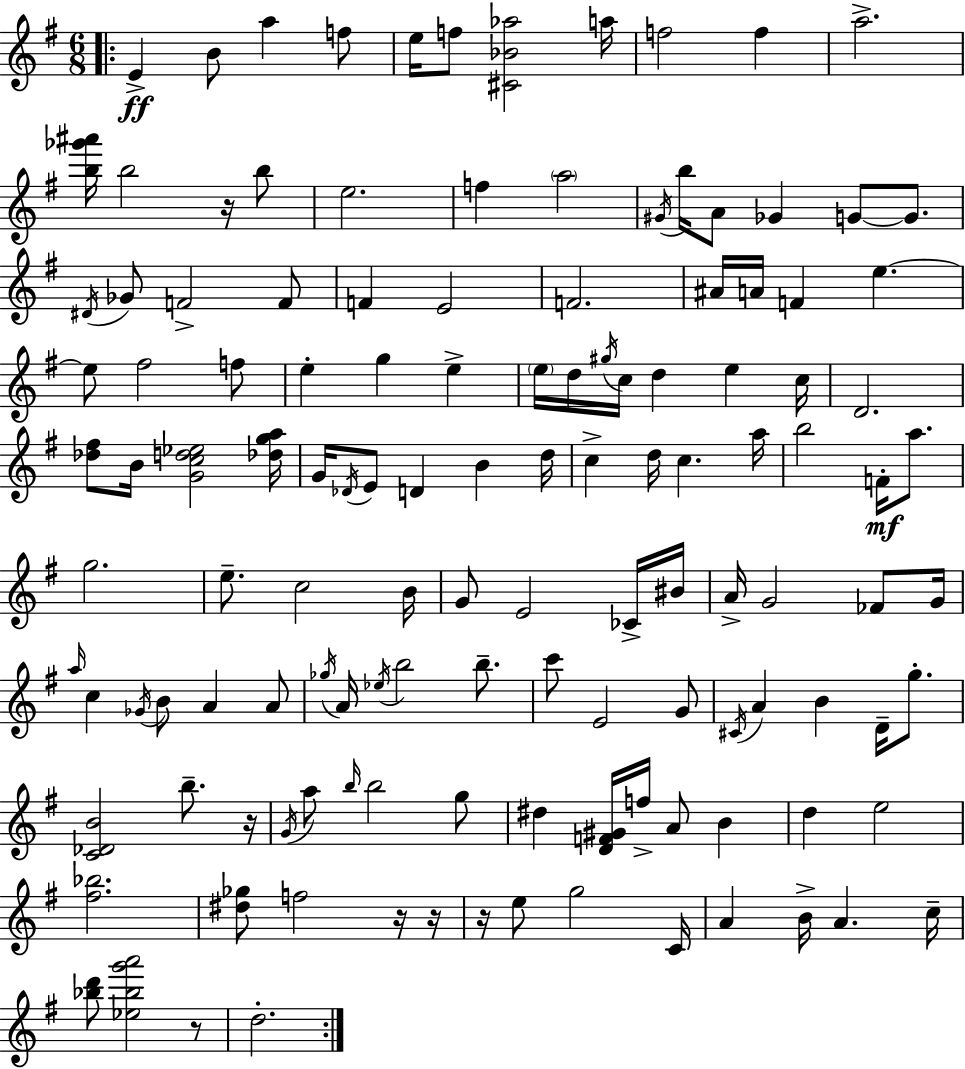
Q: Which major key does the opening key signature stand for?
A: G major